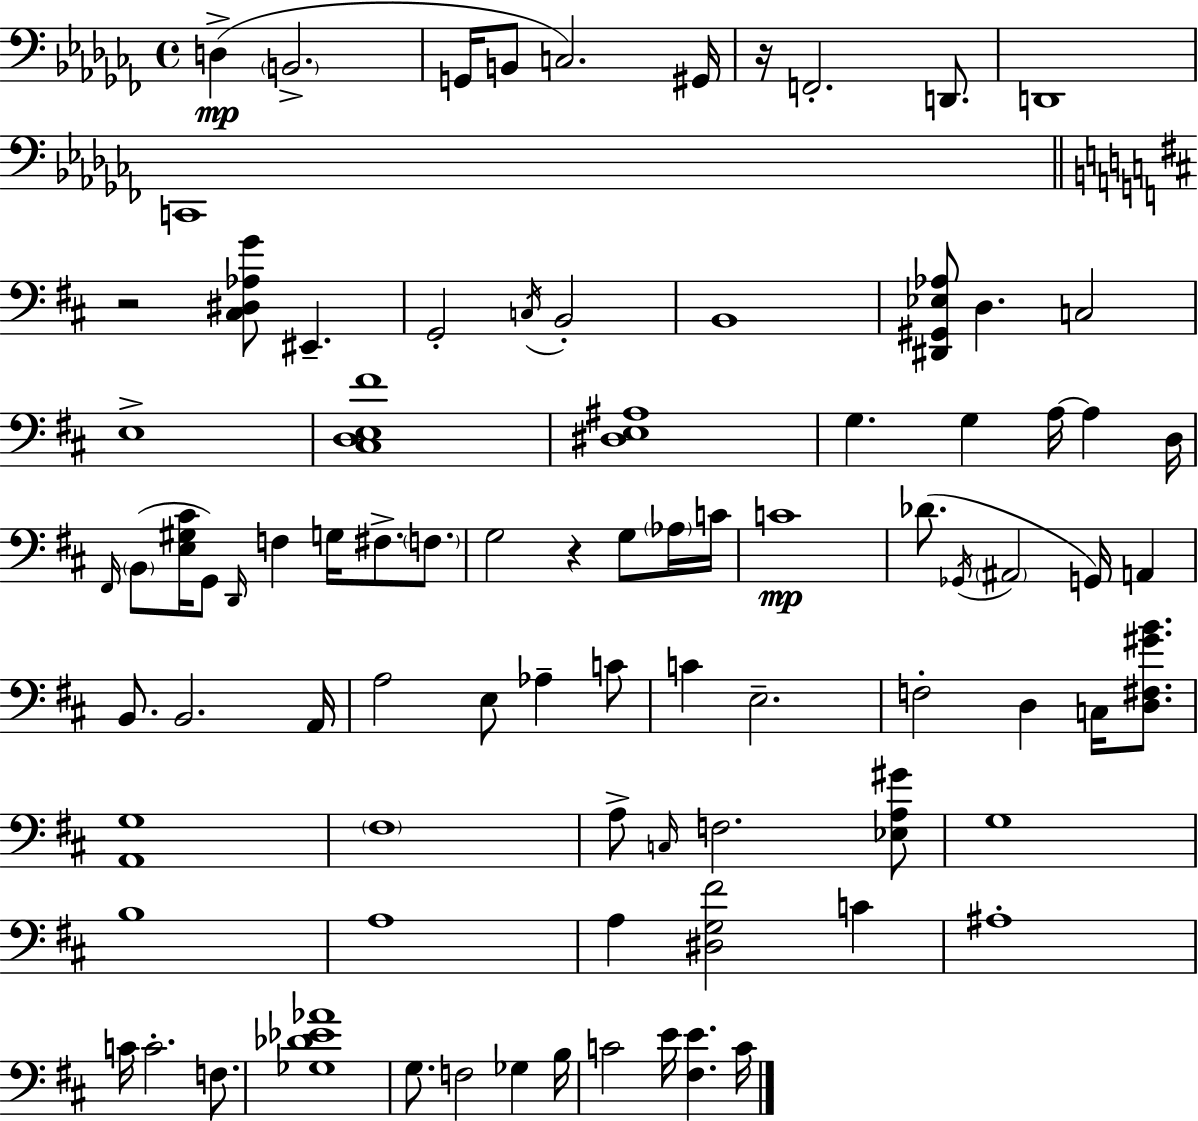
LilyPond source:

{
  \clef bass
  \time 4/4
  \defaultTimeSignature
  \key aes \minor
  d4->(\mp \parenthesize b,2.-> | g,16 b,8 c2.) gis,16 | r16 f,2.-. d,8. | d,1 | \break c,1 | \bar "||" \break \key d \major r2 <cis dis aes g'>8 eis,4.-- | g,2-. \acciaccatura { c16 } b,2-. | b,1 | <dis, gis, ees aes>8 d4. c2 | \break e1-> | <cis d e fis'>1 | <dis e ais>1 | g4. g4 a16~ a4 d16 | \break \grace { fis,16 } \parenthesize b,8( <e gis cis'>16 g,8) \grace { d,16 } f4 g16 fis8.-> \parenthesize f8. | g2 r4 g8 \parenthesize aes16 c'16 | c'1\mp | des'8.( \acciaccatura { ges,16 } \parenthesize ais,2 g,16) a,4 | \break b,8. b,2. a,16 | a2 e8 aes4-- c'8 | c'4 e2.-- | f2-. d4 c16 <d fis gis' b'>8. | \break <a, g>1 | \parenthesize fis1 | a8-> \grace { c16 } f2. <ees a gis'>8 | g1 | \break b1 | a1 | a4 <dis g fis'>2 c'4 | ais1-. | \break c'16 c'2.-. f8. | <ges des' ees' aes'>1 | g8. f2 ges4 b16 | c'2 e'16 <fis e'>4. c'16 | \break \bar "|."
}